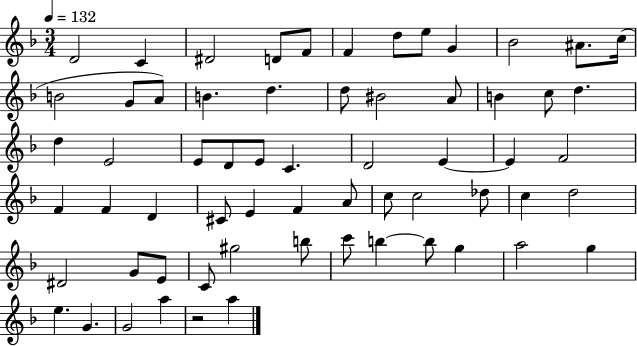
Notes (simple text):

D4/h C4/q D#4/h D4/e F4/e F4/q D5/e E5/e G4/q Bb4/h A#4/e. C5/s B4/h G4/e A4/e B4/q. D5/q. D5/e B#4/h A4/e B4/q C5/e D5/q. D5/q E4/h E4/e D4/e E4/e C4/q. D4/h E4/q E4/q F4/h F4/q F4/q D4/q C#4/e E4/q F4/q A4/e C5/e C5/h Db5/e C5/q D5/h D#4/h G4/e E4/e C4/e G#5/h B5/e C6/e B5/q B5/e G5/q A5/h G5/q E5/q. G4/q. G4/h A5/q R/h A5/q